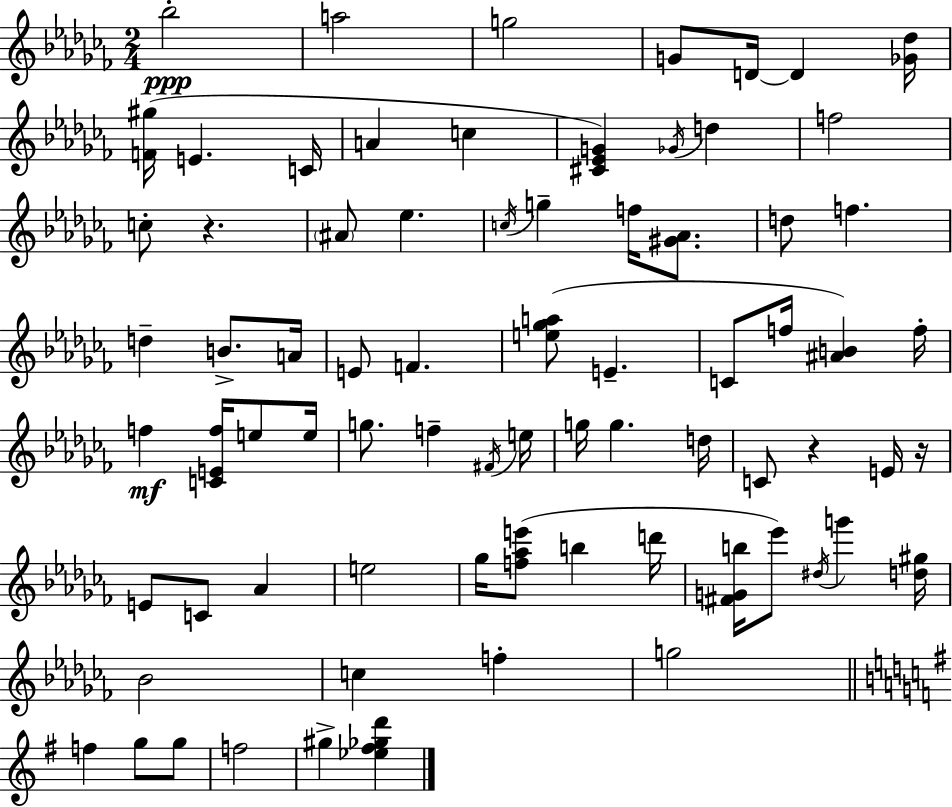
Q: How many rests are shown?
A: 3